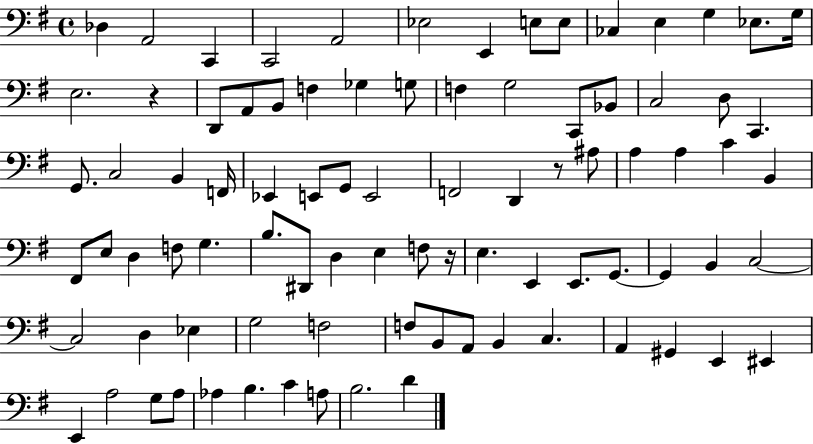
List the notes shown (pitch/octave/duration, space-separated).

Db3/q A2/h C2/q C2/h A2/h Eb3/h E2/q E3/e E3/e Cb3/q E3/q G3/q Eb3/e. G3/s E3/h. R/q D2/e A2/e B2/e F3/q Gb3/q G3/e F3/q G3/h C2/e Bb2/e C3/h D3/e C2/q. G2/e. C3/h B2/q F2/s Eb2/q E2/e G2/e E2/h F2/h D2/q R/e A#3/e A3/q A3/q C4/q B2/q F#2/e E3/e D3/q F3/e G3/q. B3/e. D#2/e D3/q E3/q F3/e R/s E3/q. E2/q E2/e. G2/e. G2/q B2/q C3/h C3/h D3/q Eb3/q G3/h F3/h F3/e B2/e A2/e B2/q C3/q. A2/q G#2/q E2/q E#2/q E2/q A3/h G3/e A3/e Ab3/q B3/q. C4/q A3/e B3/h. D4/q